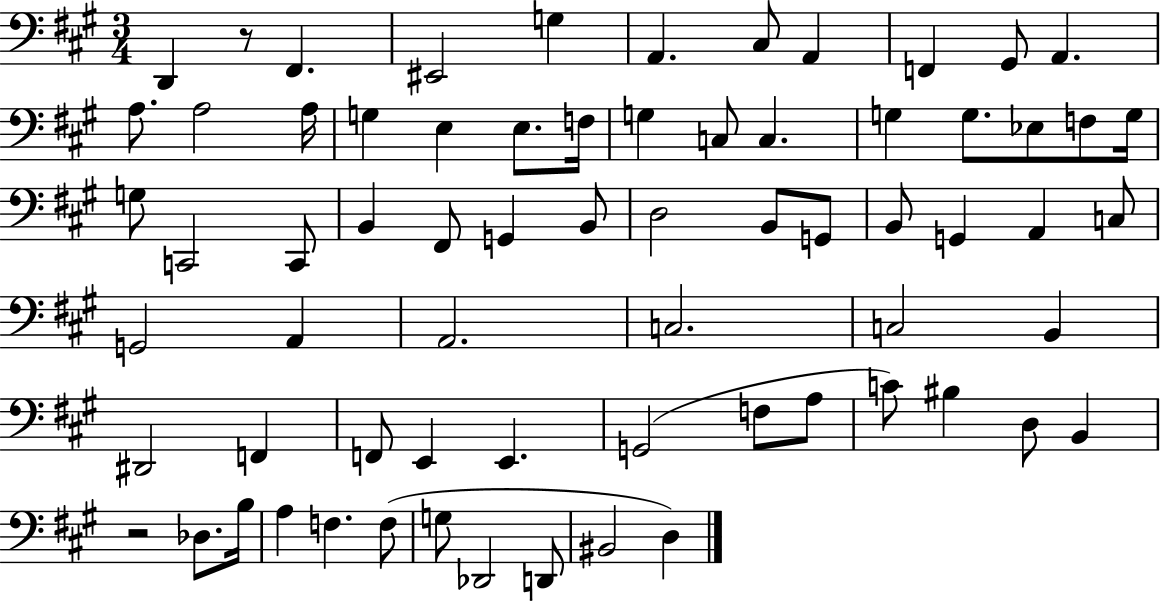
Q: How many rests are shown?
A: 2